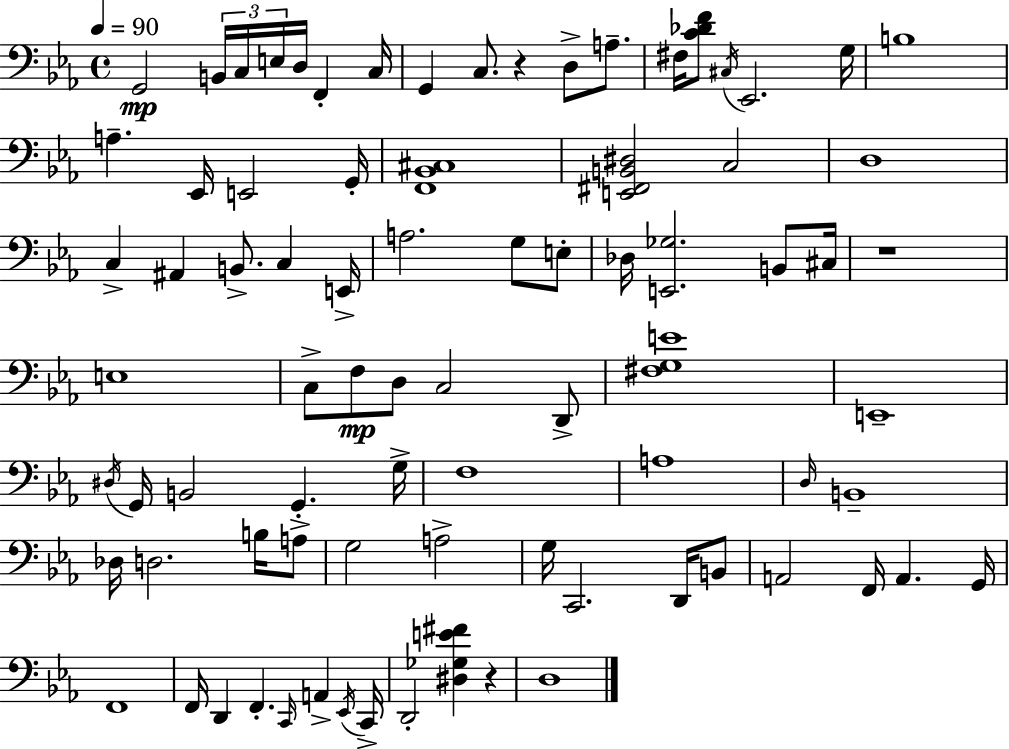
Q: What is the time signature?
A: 4/4